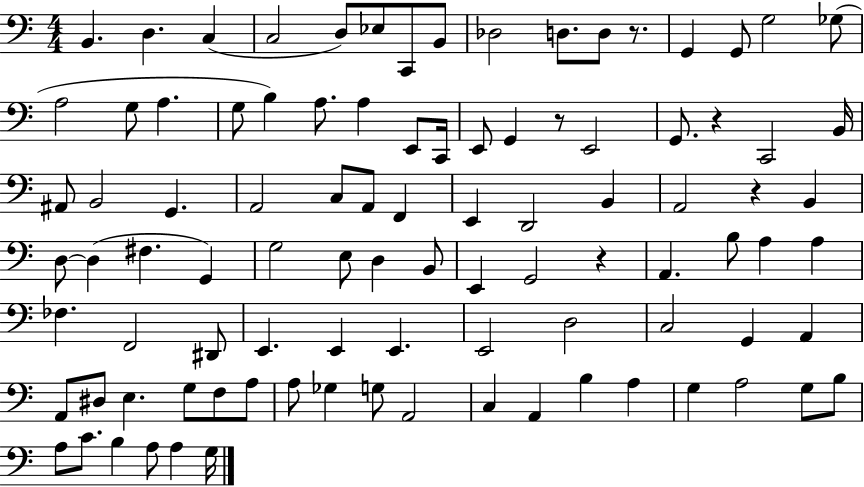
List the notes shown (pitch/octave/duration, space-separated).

B2/q. D3/q. C3/q C3/h D3/e Eb3/e C2/e B2/e Db3/h D3/e. D3/e R/e. G2/q G2/e G3/h Gb3/e A3/h G3/e A3/q. G3/e B3/q A3/e. A3/q E2/e C2/s E2/e G2/q R/e E2/h G2/e. R/q C2/h B2/s A#2/e B2/h G2/q. A2/h C3/e A2/e F2/q E2/q D2/h B2/q A2/h R/q B2/q D3/e D3/q F#3/q. G2/q G3/h E3/e D3/q B2/e E2/q G2/h R/q A2/q. B3/e A3/q A3/q Fb3/q. F2/h D#2/e E2/q. E2/q E2/q. E2/h D3/h C3/h G2/q A2/q A2/e D#3/e E3/q. G3/e F3/e A3/e A3/e Gb3/q G3/e A2/h C3/q A2/q B3/q A3/q G3/q A3/h G3/e B3/e A3/e C4/e. B3/q A3/e A3/q G3/s